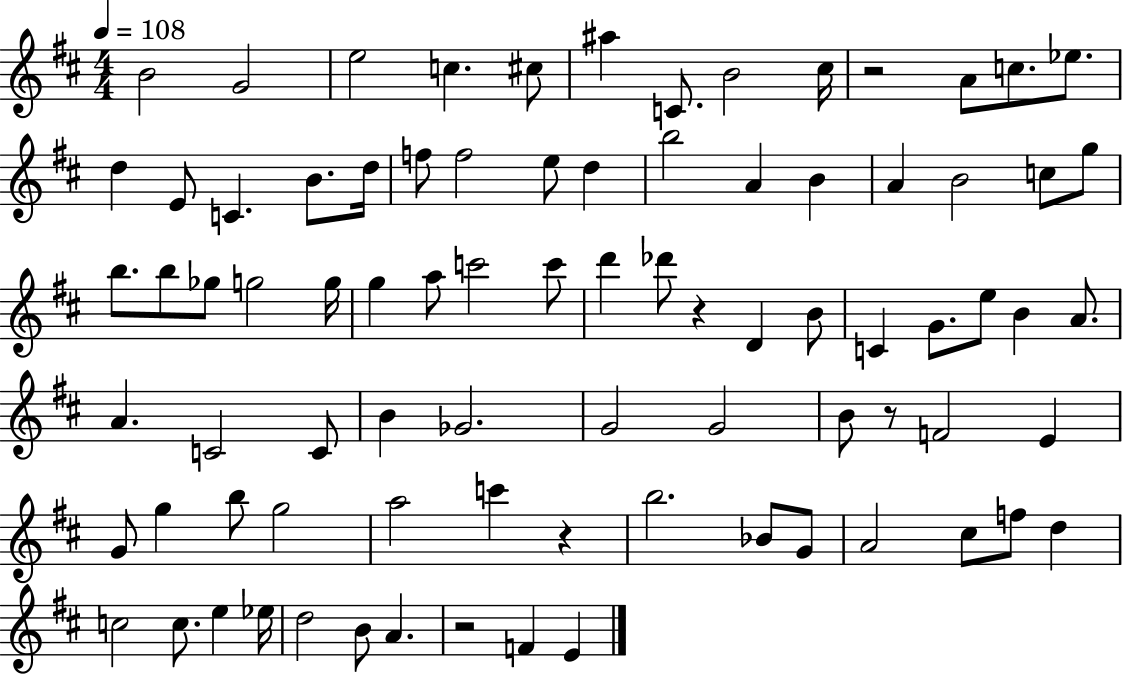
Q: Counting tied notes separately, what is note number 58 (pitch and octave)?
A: G5